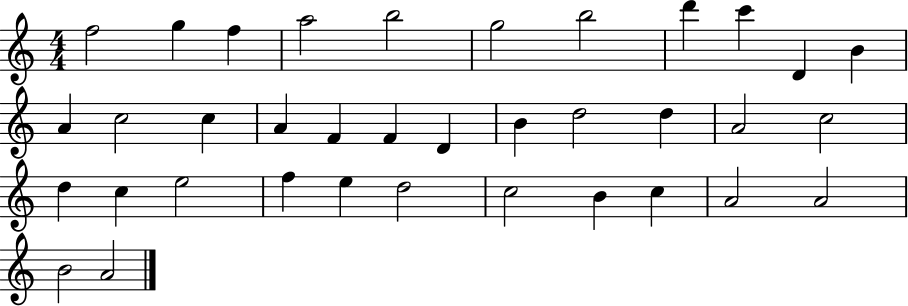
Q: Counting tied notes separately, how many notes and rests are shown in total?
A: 36